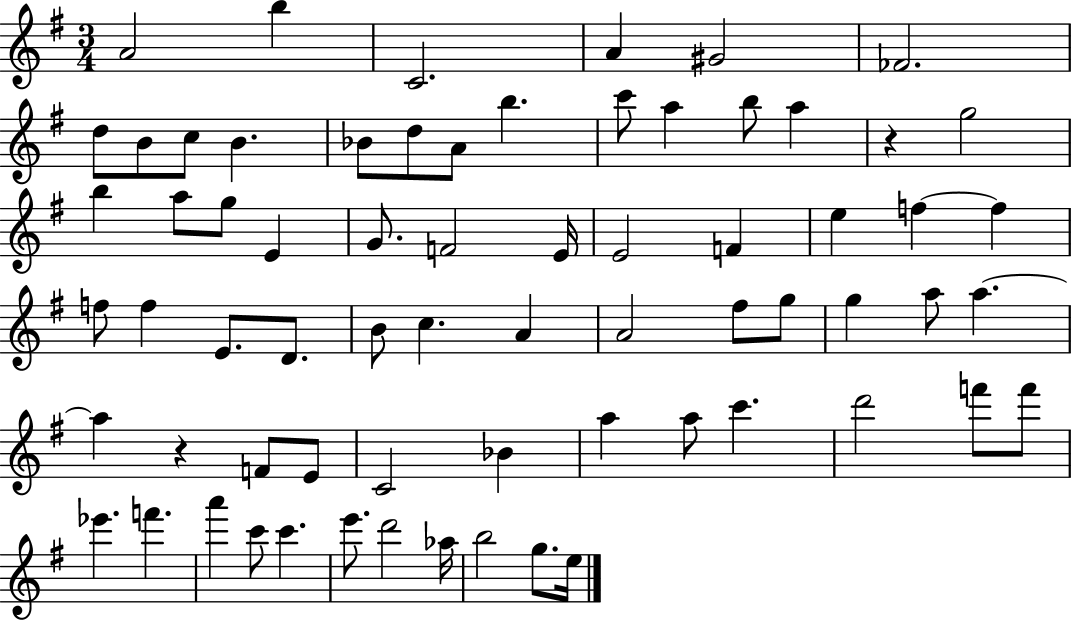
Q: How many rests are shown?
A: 2